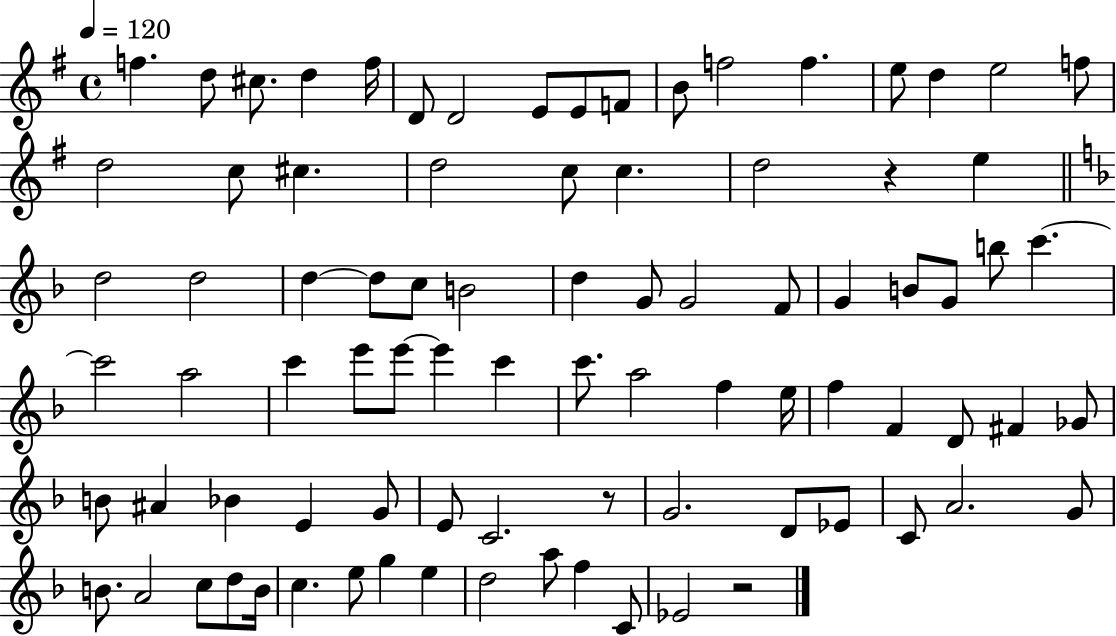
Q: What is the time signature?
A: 4/4